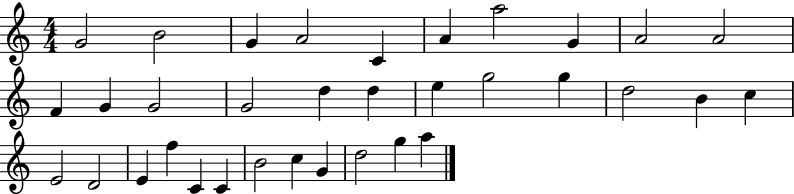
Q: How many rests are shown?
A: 0